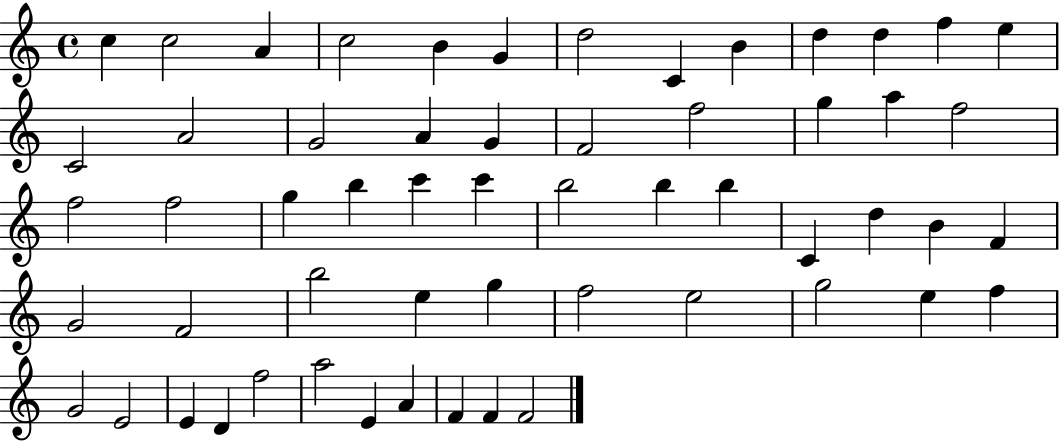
X:1
T:
M:C
L:1/8
K:C
c2 c4 A2 | c4 B2 G2 | d4 C2 B2 | d2 d2 f2 e2 |
C4 A4 | G4 A2 G2 | F4 f4 | g2 a2 f4 |
f4 f4 | g2 b2 c'2 c'2 | b4 b2 b2 | C2 d2 B2 F2 |
G4 F4 | b4 e2 g2 | f4 e4 | g4 e2 f2 |
G4 E4 | E2 D2 f4 | a4 E2 A2 | F2 F2 F4 |]